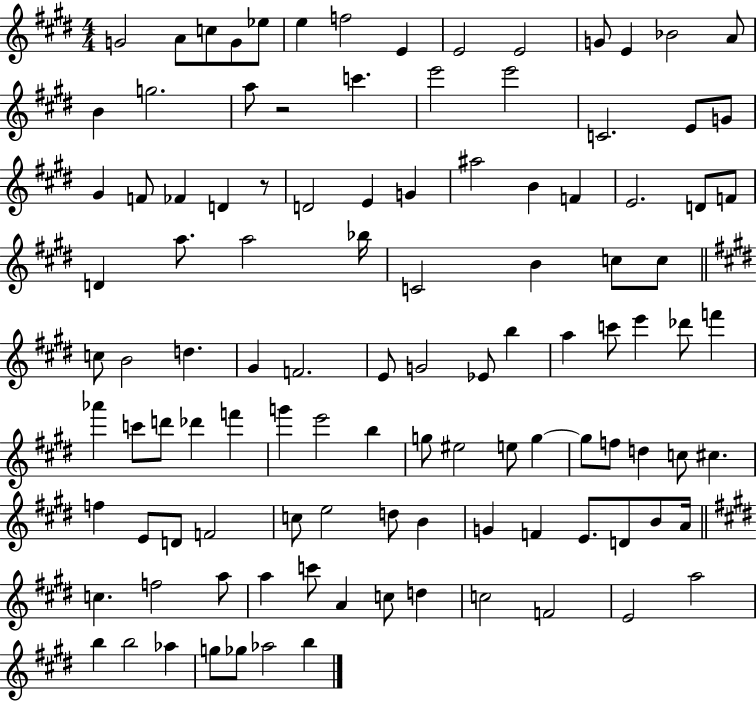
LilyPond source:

{
  \clef treble
  \numericTimeSignature
  \time 4/4
  \key e \major
  g'2 a'8 c''8 g'8 ees''8 | e''4 f''2 e'4 | e'2 e'2 | g'8 e'4 bes'2 a'8 | \break b'4 g''2. | a''8 r2 c'''4. | e'''2 e'''2 | c'2. e'8 g'8 | \break gis'4 f'8 fes'4 d'4 r8 | d'2 e'4 g'4 | ais''2 b'4 f'4 | e'2. d'8 f'8 | \break d'4 a''8. a''2 bes''16 | c'2 b'4 c''8 c''8 | \bar "||" \break \key e \major c''8 b'2 d''4. | gis'4 f'2. | e'8 g'2 ees'8 b''4 | a''4 c'''8 e'''4 des'''8 f'''4 | \break aes'''4 c'''8 d'''8 des'''4 f'''4 | g'''4 e'''2 b''4 | g''8 eis''2 e''8 g''4~ | g''8 f''8 d''4 c''8 cis''4. | \break f''4 e'8 d'8 f'2 | c''8 e''2 d''8 b'4 | g'4 f'4 e'8. d'8 b'8 a'16 | \bar "||" \break \key e \major c''4. f''2 a''8 | a''4 c'''8 a'4 c''8 d''4 | c''2 f'2 | e'2 a''2 | \break b''4 b''2 aes''4 | g''8 ges''8 aes''2 b''4 | \bar "|."
}